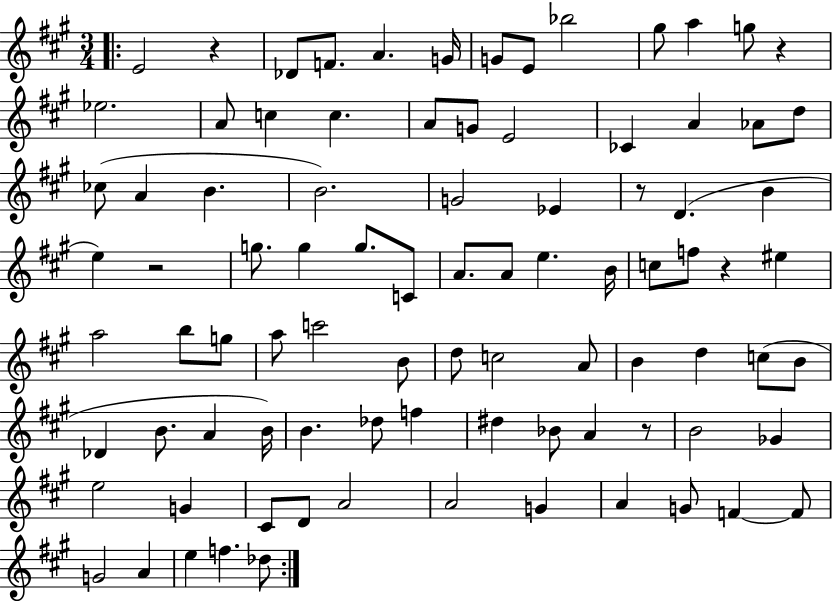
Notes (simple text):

E4/h R/q Db4/e F4/e. A4/q. G4/s G4/e E4/e Bb5/h G#5/e A5/q G5/e R/q Eb5/h. A4/e C5/q C5/q. A4/e G4/e E4/h Cb4/q A4/q Ab4/e D5/e Cb5/e A4/q B4/q. B4/h. G4/h Eb4/q R/e D4/q. B4/q E5/q R/h G5/e. G5/q G5/e. C4/e A4/e. A4/e E5/q. B4/s C5/e F5/e R/q E#5/q A5/h B5/e G5/e A5/e C6/h B4/e D5/e C5/h A4/e B4/q D5/q C5/e B4/e Db4/q B4/e. A4/q B4/s B4/q. Db5/e F5/q D#5/q Bb4/e A4/q R/e B4/h Gb4/q E5/h G4/q C#4/e D4/e A4/h A4/h G4/q A4/q G4/e F4/q F4/e G4/h A4/q E5/q F5/q. Db5/e